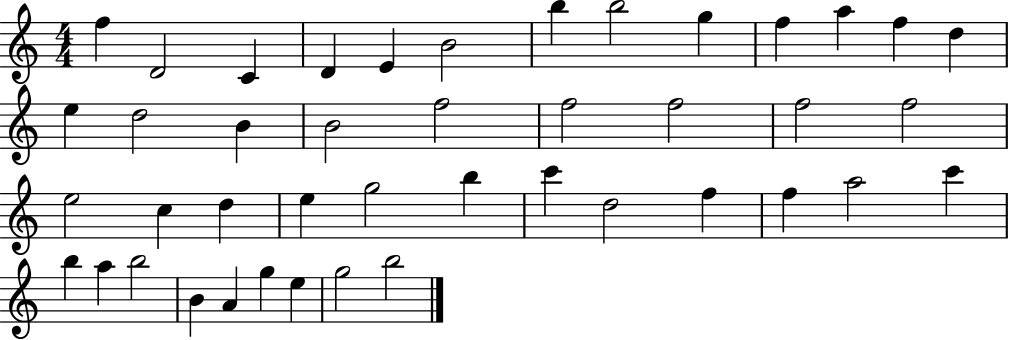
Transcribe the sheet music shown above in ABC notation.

X:1
T:
M:4/4
L:1/8
K:C
f2 D4 C2 | D2 E2 B4 | b2 b4 g2 | f2 a2 f2 d2 |
e2 d4 B2 | B4 f4 | f4 f4 | f4 f4 |
e4 c2 d2 | e2 g4 b2 | c'2 d4 f2 | f2 a4 c'2 |
b2 a2 b4 | B2 A2 g2 e2 | g4 b4 |]